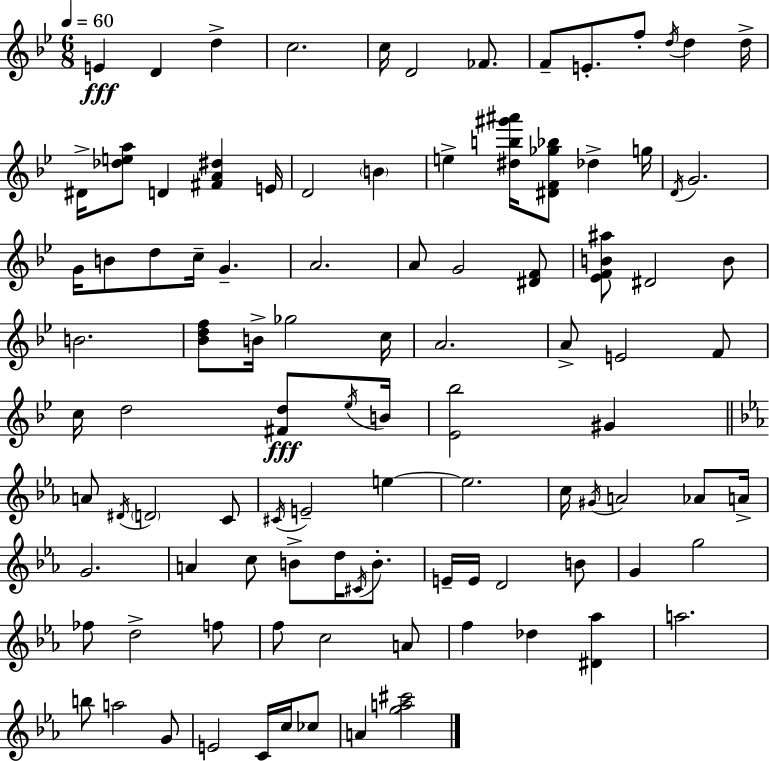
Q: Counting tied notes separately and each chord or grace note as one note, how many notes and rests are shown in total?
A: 100